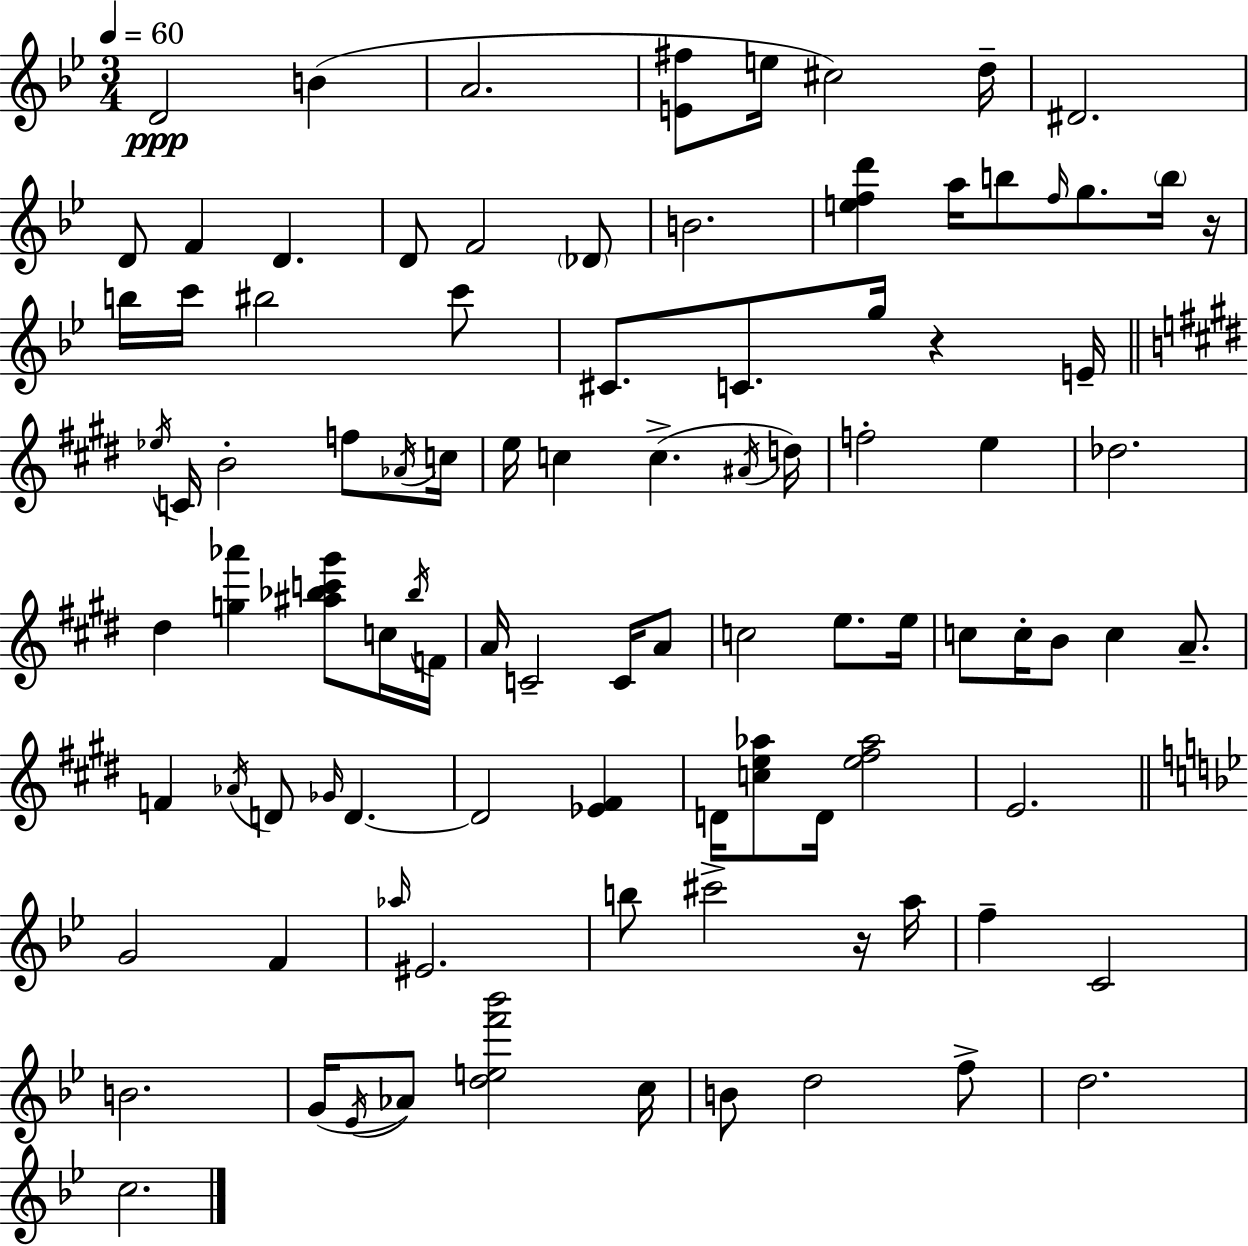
D4/h B4/q A4/h. [E4,F#5]/e E5/s C#5/h D5/s D#4/h. D4/e F4/q D4/q. D4/e F4/h Db4/e B4/h. [E5,F5,D6]/q A5/s B5/e {F5/s} G5/e. B5/s R/s B5/s C6/s B#5/h C6/e C#4/e. C4/e. G5/s R/q E4/s {Eb5/s} C4/s B4/h F5/e {Ab4/s} C5/s E5/s C5/q C5/q. {A#4/s} D5/s F5/h E5/q Db5/h. D#5/q [G5,Ab6]/q [A#5,Bb5,C6,G#6]/e C5/s {Bb5/s} F4/s A4/s C4/h C4/s A4/e C5/h E5/e. E5/s C5/e C5/s B4/e C5/q A4/e. F4/q {Ab4/s} D4/e {Gb4/s} D4/q. D4/h [Eb4,F#4]/q D4/s [C5,E5,Ab5]/e D4/s [E5,F#5,Ab5]/h E4/h. G4/h F4/q {Ab5/s} E#4/h. B5/e C#6/h R/s A5/s F5/q C4/h B4/h. G4/s {Eb4/s} Ab4/e [D5,E5,F6,Bb6]/h C5/s B4/e D5/h F5/e D5/h. C5/h.